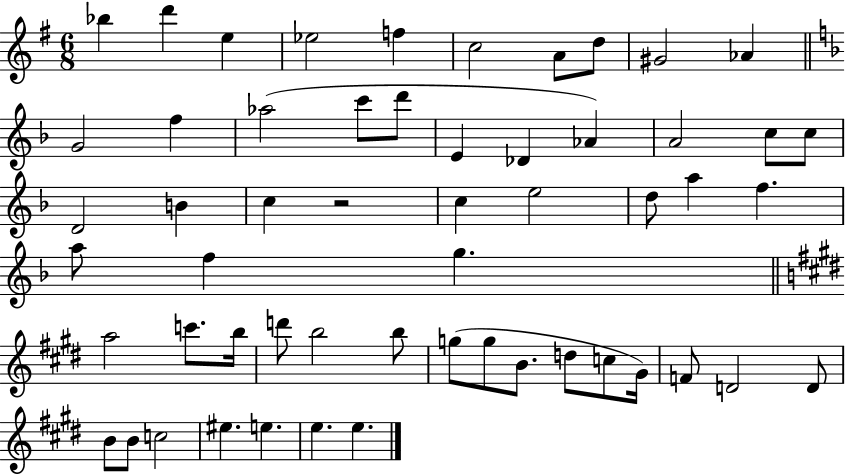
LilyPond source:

{
  \clef treble
  \numericTimeSignature
  \time 6/8
  \key g \major
  bes''4 d'''4 e''4 | ees''2 f''4 | c''2 a'8 d''8 | gis'2 aes'4 | \break \bar "||" \break \key f \major g'2 f''4 | aes''2( c'''8 d'''8 | e'4 des'4 aes'4) | a'2 c''8 c''8 | \break d'2 b'4 | c''4 r2 | c''4 e''2 | d''8 a''4 f''4. | \break a''8 f''4 g''4. | \bar "||" \break \key e \major a''2 c'''8. b''16 | d'''8 b''2 b''8 | g''8( g''8 b'8. d''8 c''8 gis'16) | f'8 d'2 d'8 | \break b'8 b'8 c''2 | eis''4. e''4. | e''4. e''4. | \bar "|."
}